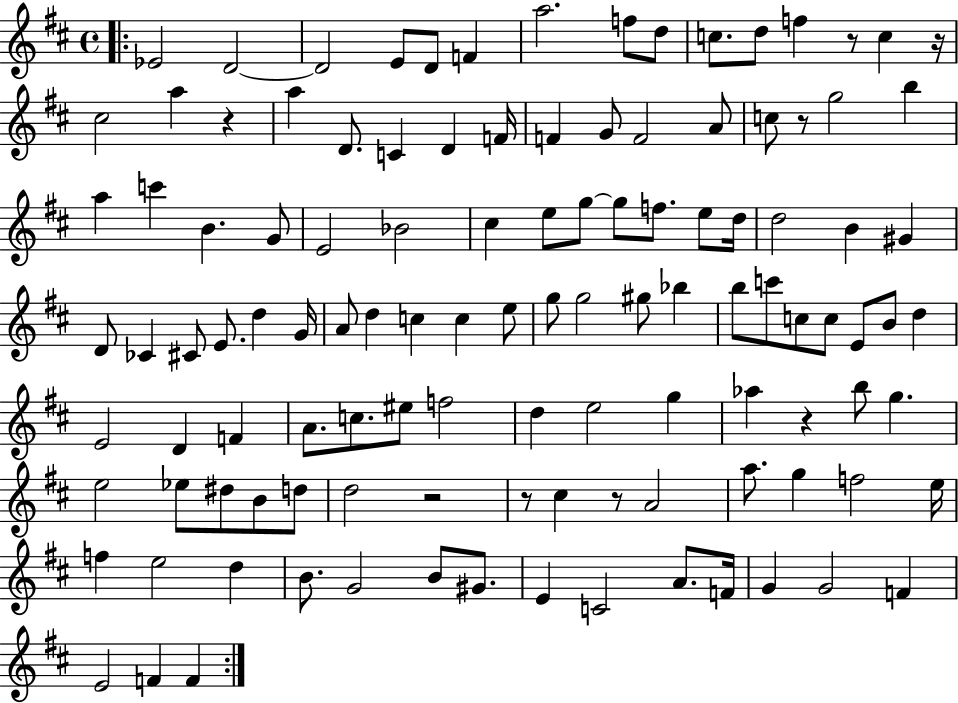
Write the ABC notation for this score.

X:1
T:
M:C
L:1/8
K:D
|: _E4 D4- | D4 E D =F2 | a6 =f d | =c3/2 d =f2 z =c2 z/2 |
c4 a2 z2 | a2 D3/2 =C2 D2 =F/2 | =F2 G =F4 A | =c z g4 b2 |
a2 =c'2 B3 G | E4 _B4 | c2 e g- g =f3/2 e d/2 | d4 B2 ^G2 |
D _C2 ^C E3/2 d2 G/2 | A d2 =c2 =c2 e | g g4 ^g _b2 | b =c' =c =c E B d2 |
E4 D2 =F2 | A3/2 =c3/2 ^e =f4 | d2 e4 g2 | _a2 z2 b g3 |
e4 _e ^d B =d | d4 z4 | z c2 z A4 | a3/2 g2 =f4 e/2 |
=f2 e4 d2 | B3/2 G4 B ^G3/2 | E2 =C4 A3/2 =F/2 | G2 G4 =F2 |
E4 =F2 =F2 :|